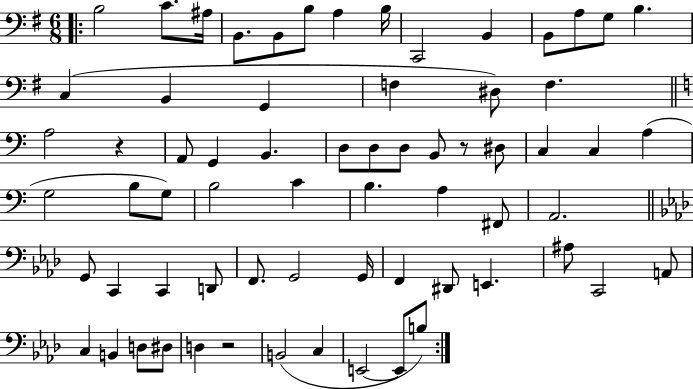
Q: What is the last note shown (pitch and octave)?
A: B3